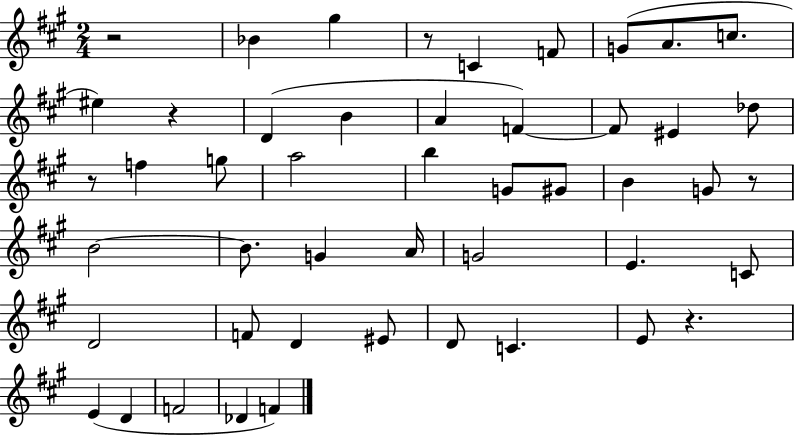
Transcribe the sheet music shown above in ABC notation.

X:1
T:
M:2/4
L:1/8
K:A
z4 | _B2 g2 | z =C2 =F | (=G A3/2 =c3/2 |
^e2) z2 | (D2 B2 | A2 =F2-) | =F ^E2 _d |
z =f2 =g | a4 | b2 =G ^G | B2 =G z |
B4- | B3/2 =G2 A/2 | =G4 | E3 =C |
D4 | =F D2 ^E | D =C3 | E z3 |
(E2 D2 | =F4 | _D2 =F2) |]